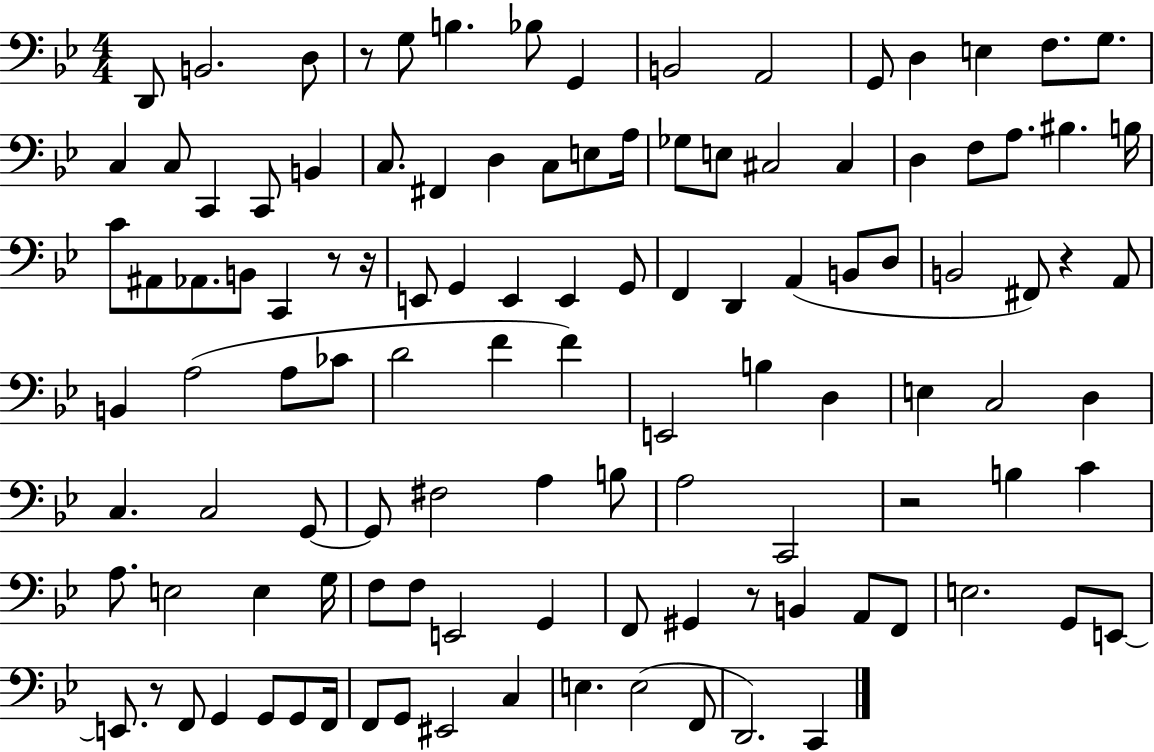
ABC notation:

X:1
T:
M:4/4
L:1/8
K:Bb clef=bass
D,, =B,,6 D, | z G, =B,3 _B, G,,2 | =B,,4 A,,4 | G,, D,2 =E,2 F,3/2 G,3/2 |
C,2 C, C,,2 C,, =B,,2 | C,3/2 ^F,,2 D,2 C, =E, A,/2 | _G, =E, ^C,4 ^C,2 | D,2 F, A,3/2 ^B,3 =B,/2 |
C ^A,, _A,,3/2 =B,, C,,2 z z/2 | =E,, G,,2 =E,,2 =E,,2 G,, | F,,2 D,,2 (A,,2 =B,, D, | =B,,4 ^F,,) z2 A,, |
=B,,2 (A,4 A, _C | D4 F2 F2) | =E,,4 =B,2 D,2 | =E,2 C,4 D,2 |
C,3 C,4 G,,- | G,, ^F,4 A,2 =B, | A,4 C,,4 | z4 =B,2 C2 |
A,3/2 =E,4 =E,2 G,/2 | F, F, =E,,4 G,,2 | F,, ^G,,2 z =B,,2 A,, F,, | =E,6 G,, =E,,- |
=E,,3/2 z F,, G,,2 G,, G,, F,,/2 | F,, G,, ^E,,4 C,2 | =E,3 (=E,4 F,, | D,,6) C,,2 |]